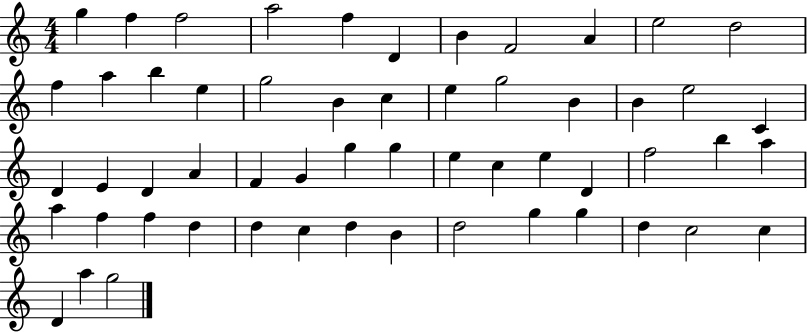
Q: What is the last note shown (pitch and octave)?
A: G5